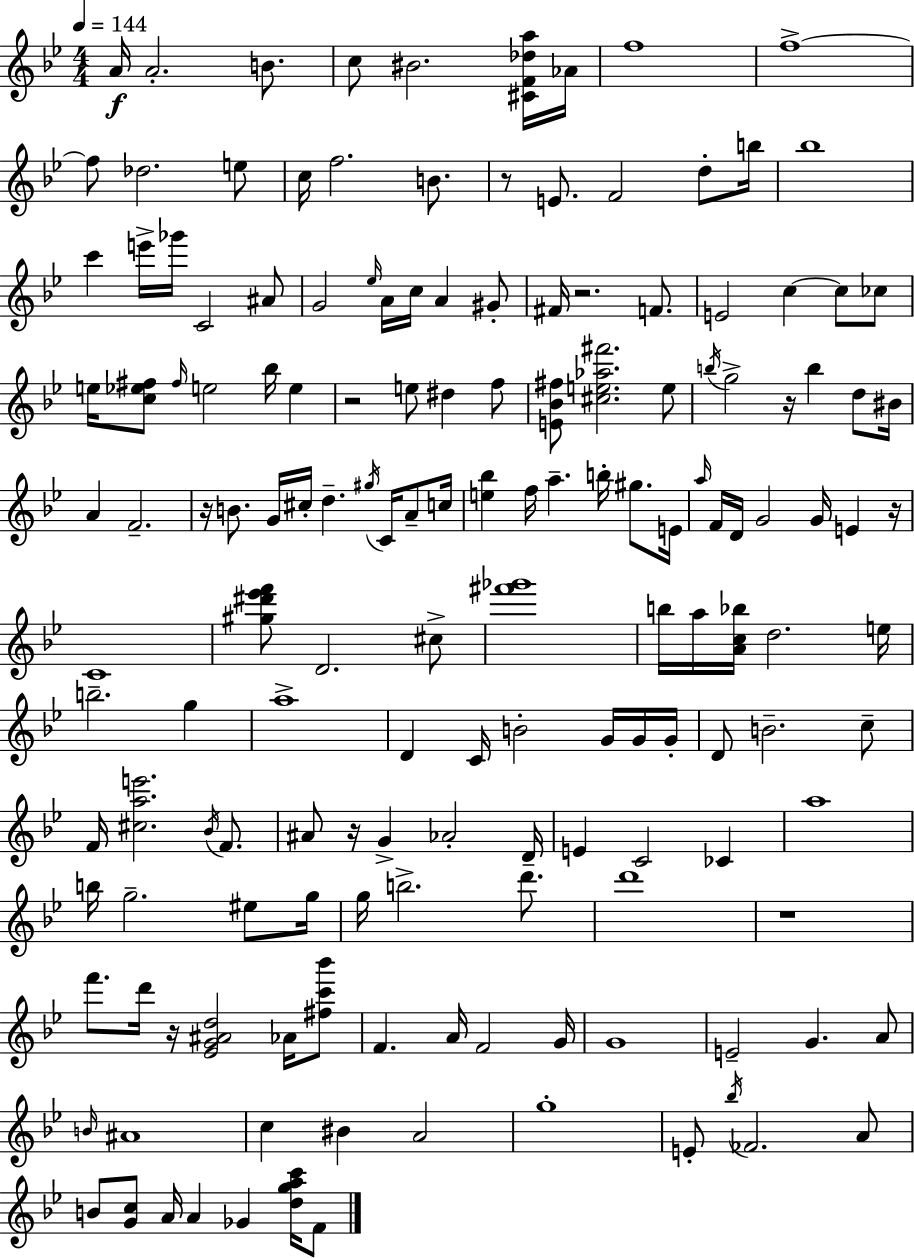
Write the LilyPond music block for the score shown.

{
  \clef treble
  \numericTimeSignature
  \time 4/4
  \key bes \major
  \tempo 4 = 144
  a'16\f a'2.-. b'8. | c''8 bis'2. <cis' f' des'' a''>16 aes'16 | f''1 | f''1->~ | \break f''8 des''2. e''8 | c''16 f''2. b'8. | r8 e'8. f'2 d''8-. b''16 | bes''1 | \break c'''4 e'''16-> ges'''16 c'2 ais'8 | g'2 \grace { ees''16 } a'16 c''16 a'4 gis'8-. | fis'16 r2. f'8. | e'2 c''4~ c''8 ces''8 | \break e''16 <c'' ees'' fis''>8 \grace { fis''16 } e''2 bes''16 e''4 | r2 e''8 dis''4 f''8 | <e' bes' fis''>8 <cis'' e'' aes'' fis'''>2. e''8 | \acciaccatura { b''16 } g''2-> r16 b''4 d''8 bis'16 | \break a'4 f'2.-- | r16 b'8. g'16 cis''16-. d''4.-- \acciaccatura { gis''16 } c'16 a'8-- c''16 | <e'' bes''>4 f''16 a''4.-- b''16-. gis''8. e'16 | \grace { a''16 } f'16 d'16 g'2 g'16 e'4 r16 | \break c'1 | <gis'' dis''' ees''' f'''>8 d'2. cis''8-> | <fis''' ges'''>1 | b''16 a''16 <a' c'' bes''>16 d''2. e''16 | \break b''2.-- g''4 | a''1-> | d'4 c'16 b'2-. g'16 g'16 g'16-. | d'8 b'2.-- c''8-- | \break f'16 <cis'' a'' e'''>2. \acciaccatura { bes'16 } f'8. | ais'8 r16 g'4-> aes'2-. d'16-- | e'4 c'2 ces'4 | a''1 | \break b''16 g''2.-- eis''8 g''16 | g''16 b''2.-> d'''8. | d'''1 | r1 | \break f'''8. d'''16 r16 <ees' g' ais' d''>2 aes'16 <fis'' c''' bes'''>8 | f'4. a'16 f'2 g'16 | g'1 | e'2-- g'4. a'8 | \break \grace { b'16 } ais'1 | c''4 bis'4 a'2 | g''1-. | e'8-. \acciaccatura { bes''16 } fes'2. a'8 | \break b'8 <g' c''>8 a'16 a'4 ges'4 <d'' g'' a'' c'''>16 f'8 | \bar "|."
}